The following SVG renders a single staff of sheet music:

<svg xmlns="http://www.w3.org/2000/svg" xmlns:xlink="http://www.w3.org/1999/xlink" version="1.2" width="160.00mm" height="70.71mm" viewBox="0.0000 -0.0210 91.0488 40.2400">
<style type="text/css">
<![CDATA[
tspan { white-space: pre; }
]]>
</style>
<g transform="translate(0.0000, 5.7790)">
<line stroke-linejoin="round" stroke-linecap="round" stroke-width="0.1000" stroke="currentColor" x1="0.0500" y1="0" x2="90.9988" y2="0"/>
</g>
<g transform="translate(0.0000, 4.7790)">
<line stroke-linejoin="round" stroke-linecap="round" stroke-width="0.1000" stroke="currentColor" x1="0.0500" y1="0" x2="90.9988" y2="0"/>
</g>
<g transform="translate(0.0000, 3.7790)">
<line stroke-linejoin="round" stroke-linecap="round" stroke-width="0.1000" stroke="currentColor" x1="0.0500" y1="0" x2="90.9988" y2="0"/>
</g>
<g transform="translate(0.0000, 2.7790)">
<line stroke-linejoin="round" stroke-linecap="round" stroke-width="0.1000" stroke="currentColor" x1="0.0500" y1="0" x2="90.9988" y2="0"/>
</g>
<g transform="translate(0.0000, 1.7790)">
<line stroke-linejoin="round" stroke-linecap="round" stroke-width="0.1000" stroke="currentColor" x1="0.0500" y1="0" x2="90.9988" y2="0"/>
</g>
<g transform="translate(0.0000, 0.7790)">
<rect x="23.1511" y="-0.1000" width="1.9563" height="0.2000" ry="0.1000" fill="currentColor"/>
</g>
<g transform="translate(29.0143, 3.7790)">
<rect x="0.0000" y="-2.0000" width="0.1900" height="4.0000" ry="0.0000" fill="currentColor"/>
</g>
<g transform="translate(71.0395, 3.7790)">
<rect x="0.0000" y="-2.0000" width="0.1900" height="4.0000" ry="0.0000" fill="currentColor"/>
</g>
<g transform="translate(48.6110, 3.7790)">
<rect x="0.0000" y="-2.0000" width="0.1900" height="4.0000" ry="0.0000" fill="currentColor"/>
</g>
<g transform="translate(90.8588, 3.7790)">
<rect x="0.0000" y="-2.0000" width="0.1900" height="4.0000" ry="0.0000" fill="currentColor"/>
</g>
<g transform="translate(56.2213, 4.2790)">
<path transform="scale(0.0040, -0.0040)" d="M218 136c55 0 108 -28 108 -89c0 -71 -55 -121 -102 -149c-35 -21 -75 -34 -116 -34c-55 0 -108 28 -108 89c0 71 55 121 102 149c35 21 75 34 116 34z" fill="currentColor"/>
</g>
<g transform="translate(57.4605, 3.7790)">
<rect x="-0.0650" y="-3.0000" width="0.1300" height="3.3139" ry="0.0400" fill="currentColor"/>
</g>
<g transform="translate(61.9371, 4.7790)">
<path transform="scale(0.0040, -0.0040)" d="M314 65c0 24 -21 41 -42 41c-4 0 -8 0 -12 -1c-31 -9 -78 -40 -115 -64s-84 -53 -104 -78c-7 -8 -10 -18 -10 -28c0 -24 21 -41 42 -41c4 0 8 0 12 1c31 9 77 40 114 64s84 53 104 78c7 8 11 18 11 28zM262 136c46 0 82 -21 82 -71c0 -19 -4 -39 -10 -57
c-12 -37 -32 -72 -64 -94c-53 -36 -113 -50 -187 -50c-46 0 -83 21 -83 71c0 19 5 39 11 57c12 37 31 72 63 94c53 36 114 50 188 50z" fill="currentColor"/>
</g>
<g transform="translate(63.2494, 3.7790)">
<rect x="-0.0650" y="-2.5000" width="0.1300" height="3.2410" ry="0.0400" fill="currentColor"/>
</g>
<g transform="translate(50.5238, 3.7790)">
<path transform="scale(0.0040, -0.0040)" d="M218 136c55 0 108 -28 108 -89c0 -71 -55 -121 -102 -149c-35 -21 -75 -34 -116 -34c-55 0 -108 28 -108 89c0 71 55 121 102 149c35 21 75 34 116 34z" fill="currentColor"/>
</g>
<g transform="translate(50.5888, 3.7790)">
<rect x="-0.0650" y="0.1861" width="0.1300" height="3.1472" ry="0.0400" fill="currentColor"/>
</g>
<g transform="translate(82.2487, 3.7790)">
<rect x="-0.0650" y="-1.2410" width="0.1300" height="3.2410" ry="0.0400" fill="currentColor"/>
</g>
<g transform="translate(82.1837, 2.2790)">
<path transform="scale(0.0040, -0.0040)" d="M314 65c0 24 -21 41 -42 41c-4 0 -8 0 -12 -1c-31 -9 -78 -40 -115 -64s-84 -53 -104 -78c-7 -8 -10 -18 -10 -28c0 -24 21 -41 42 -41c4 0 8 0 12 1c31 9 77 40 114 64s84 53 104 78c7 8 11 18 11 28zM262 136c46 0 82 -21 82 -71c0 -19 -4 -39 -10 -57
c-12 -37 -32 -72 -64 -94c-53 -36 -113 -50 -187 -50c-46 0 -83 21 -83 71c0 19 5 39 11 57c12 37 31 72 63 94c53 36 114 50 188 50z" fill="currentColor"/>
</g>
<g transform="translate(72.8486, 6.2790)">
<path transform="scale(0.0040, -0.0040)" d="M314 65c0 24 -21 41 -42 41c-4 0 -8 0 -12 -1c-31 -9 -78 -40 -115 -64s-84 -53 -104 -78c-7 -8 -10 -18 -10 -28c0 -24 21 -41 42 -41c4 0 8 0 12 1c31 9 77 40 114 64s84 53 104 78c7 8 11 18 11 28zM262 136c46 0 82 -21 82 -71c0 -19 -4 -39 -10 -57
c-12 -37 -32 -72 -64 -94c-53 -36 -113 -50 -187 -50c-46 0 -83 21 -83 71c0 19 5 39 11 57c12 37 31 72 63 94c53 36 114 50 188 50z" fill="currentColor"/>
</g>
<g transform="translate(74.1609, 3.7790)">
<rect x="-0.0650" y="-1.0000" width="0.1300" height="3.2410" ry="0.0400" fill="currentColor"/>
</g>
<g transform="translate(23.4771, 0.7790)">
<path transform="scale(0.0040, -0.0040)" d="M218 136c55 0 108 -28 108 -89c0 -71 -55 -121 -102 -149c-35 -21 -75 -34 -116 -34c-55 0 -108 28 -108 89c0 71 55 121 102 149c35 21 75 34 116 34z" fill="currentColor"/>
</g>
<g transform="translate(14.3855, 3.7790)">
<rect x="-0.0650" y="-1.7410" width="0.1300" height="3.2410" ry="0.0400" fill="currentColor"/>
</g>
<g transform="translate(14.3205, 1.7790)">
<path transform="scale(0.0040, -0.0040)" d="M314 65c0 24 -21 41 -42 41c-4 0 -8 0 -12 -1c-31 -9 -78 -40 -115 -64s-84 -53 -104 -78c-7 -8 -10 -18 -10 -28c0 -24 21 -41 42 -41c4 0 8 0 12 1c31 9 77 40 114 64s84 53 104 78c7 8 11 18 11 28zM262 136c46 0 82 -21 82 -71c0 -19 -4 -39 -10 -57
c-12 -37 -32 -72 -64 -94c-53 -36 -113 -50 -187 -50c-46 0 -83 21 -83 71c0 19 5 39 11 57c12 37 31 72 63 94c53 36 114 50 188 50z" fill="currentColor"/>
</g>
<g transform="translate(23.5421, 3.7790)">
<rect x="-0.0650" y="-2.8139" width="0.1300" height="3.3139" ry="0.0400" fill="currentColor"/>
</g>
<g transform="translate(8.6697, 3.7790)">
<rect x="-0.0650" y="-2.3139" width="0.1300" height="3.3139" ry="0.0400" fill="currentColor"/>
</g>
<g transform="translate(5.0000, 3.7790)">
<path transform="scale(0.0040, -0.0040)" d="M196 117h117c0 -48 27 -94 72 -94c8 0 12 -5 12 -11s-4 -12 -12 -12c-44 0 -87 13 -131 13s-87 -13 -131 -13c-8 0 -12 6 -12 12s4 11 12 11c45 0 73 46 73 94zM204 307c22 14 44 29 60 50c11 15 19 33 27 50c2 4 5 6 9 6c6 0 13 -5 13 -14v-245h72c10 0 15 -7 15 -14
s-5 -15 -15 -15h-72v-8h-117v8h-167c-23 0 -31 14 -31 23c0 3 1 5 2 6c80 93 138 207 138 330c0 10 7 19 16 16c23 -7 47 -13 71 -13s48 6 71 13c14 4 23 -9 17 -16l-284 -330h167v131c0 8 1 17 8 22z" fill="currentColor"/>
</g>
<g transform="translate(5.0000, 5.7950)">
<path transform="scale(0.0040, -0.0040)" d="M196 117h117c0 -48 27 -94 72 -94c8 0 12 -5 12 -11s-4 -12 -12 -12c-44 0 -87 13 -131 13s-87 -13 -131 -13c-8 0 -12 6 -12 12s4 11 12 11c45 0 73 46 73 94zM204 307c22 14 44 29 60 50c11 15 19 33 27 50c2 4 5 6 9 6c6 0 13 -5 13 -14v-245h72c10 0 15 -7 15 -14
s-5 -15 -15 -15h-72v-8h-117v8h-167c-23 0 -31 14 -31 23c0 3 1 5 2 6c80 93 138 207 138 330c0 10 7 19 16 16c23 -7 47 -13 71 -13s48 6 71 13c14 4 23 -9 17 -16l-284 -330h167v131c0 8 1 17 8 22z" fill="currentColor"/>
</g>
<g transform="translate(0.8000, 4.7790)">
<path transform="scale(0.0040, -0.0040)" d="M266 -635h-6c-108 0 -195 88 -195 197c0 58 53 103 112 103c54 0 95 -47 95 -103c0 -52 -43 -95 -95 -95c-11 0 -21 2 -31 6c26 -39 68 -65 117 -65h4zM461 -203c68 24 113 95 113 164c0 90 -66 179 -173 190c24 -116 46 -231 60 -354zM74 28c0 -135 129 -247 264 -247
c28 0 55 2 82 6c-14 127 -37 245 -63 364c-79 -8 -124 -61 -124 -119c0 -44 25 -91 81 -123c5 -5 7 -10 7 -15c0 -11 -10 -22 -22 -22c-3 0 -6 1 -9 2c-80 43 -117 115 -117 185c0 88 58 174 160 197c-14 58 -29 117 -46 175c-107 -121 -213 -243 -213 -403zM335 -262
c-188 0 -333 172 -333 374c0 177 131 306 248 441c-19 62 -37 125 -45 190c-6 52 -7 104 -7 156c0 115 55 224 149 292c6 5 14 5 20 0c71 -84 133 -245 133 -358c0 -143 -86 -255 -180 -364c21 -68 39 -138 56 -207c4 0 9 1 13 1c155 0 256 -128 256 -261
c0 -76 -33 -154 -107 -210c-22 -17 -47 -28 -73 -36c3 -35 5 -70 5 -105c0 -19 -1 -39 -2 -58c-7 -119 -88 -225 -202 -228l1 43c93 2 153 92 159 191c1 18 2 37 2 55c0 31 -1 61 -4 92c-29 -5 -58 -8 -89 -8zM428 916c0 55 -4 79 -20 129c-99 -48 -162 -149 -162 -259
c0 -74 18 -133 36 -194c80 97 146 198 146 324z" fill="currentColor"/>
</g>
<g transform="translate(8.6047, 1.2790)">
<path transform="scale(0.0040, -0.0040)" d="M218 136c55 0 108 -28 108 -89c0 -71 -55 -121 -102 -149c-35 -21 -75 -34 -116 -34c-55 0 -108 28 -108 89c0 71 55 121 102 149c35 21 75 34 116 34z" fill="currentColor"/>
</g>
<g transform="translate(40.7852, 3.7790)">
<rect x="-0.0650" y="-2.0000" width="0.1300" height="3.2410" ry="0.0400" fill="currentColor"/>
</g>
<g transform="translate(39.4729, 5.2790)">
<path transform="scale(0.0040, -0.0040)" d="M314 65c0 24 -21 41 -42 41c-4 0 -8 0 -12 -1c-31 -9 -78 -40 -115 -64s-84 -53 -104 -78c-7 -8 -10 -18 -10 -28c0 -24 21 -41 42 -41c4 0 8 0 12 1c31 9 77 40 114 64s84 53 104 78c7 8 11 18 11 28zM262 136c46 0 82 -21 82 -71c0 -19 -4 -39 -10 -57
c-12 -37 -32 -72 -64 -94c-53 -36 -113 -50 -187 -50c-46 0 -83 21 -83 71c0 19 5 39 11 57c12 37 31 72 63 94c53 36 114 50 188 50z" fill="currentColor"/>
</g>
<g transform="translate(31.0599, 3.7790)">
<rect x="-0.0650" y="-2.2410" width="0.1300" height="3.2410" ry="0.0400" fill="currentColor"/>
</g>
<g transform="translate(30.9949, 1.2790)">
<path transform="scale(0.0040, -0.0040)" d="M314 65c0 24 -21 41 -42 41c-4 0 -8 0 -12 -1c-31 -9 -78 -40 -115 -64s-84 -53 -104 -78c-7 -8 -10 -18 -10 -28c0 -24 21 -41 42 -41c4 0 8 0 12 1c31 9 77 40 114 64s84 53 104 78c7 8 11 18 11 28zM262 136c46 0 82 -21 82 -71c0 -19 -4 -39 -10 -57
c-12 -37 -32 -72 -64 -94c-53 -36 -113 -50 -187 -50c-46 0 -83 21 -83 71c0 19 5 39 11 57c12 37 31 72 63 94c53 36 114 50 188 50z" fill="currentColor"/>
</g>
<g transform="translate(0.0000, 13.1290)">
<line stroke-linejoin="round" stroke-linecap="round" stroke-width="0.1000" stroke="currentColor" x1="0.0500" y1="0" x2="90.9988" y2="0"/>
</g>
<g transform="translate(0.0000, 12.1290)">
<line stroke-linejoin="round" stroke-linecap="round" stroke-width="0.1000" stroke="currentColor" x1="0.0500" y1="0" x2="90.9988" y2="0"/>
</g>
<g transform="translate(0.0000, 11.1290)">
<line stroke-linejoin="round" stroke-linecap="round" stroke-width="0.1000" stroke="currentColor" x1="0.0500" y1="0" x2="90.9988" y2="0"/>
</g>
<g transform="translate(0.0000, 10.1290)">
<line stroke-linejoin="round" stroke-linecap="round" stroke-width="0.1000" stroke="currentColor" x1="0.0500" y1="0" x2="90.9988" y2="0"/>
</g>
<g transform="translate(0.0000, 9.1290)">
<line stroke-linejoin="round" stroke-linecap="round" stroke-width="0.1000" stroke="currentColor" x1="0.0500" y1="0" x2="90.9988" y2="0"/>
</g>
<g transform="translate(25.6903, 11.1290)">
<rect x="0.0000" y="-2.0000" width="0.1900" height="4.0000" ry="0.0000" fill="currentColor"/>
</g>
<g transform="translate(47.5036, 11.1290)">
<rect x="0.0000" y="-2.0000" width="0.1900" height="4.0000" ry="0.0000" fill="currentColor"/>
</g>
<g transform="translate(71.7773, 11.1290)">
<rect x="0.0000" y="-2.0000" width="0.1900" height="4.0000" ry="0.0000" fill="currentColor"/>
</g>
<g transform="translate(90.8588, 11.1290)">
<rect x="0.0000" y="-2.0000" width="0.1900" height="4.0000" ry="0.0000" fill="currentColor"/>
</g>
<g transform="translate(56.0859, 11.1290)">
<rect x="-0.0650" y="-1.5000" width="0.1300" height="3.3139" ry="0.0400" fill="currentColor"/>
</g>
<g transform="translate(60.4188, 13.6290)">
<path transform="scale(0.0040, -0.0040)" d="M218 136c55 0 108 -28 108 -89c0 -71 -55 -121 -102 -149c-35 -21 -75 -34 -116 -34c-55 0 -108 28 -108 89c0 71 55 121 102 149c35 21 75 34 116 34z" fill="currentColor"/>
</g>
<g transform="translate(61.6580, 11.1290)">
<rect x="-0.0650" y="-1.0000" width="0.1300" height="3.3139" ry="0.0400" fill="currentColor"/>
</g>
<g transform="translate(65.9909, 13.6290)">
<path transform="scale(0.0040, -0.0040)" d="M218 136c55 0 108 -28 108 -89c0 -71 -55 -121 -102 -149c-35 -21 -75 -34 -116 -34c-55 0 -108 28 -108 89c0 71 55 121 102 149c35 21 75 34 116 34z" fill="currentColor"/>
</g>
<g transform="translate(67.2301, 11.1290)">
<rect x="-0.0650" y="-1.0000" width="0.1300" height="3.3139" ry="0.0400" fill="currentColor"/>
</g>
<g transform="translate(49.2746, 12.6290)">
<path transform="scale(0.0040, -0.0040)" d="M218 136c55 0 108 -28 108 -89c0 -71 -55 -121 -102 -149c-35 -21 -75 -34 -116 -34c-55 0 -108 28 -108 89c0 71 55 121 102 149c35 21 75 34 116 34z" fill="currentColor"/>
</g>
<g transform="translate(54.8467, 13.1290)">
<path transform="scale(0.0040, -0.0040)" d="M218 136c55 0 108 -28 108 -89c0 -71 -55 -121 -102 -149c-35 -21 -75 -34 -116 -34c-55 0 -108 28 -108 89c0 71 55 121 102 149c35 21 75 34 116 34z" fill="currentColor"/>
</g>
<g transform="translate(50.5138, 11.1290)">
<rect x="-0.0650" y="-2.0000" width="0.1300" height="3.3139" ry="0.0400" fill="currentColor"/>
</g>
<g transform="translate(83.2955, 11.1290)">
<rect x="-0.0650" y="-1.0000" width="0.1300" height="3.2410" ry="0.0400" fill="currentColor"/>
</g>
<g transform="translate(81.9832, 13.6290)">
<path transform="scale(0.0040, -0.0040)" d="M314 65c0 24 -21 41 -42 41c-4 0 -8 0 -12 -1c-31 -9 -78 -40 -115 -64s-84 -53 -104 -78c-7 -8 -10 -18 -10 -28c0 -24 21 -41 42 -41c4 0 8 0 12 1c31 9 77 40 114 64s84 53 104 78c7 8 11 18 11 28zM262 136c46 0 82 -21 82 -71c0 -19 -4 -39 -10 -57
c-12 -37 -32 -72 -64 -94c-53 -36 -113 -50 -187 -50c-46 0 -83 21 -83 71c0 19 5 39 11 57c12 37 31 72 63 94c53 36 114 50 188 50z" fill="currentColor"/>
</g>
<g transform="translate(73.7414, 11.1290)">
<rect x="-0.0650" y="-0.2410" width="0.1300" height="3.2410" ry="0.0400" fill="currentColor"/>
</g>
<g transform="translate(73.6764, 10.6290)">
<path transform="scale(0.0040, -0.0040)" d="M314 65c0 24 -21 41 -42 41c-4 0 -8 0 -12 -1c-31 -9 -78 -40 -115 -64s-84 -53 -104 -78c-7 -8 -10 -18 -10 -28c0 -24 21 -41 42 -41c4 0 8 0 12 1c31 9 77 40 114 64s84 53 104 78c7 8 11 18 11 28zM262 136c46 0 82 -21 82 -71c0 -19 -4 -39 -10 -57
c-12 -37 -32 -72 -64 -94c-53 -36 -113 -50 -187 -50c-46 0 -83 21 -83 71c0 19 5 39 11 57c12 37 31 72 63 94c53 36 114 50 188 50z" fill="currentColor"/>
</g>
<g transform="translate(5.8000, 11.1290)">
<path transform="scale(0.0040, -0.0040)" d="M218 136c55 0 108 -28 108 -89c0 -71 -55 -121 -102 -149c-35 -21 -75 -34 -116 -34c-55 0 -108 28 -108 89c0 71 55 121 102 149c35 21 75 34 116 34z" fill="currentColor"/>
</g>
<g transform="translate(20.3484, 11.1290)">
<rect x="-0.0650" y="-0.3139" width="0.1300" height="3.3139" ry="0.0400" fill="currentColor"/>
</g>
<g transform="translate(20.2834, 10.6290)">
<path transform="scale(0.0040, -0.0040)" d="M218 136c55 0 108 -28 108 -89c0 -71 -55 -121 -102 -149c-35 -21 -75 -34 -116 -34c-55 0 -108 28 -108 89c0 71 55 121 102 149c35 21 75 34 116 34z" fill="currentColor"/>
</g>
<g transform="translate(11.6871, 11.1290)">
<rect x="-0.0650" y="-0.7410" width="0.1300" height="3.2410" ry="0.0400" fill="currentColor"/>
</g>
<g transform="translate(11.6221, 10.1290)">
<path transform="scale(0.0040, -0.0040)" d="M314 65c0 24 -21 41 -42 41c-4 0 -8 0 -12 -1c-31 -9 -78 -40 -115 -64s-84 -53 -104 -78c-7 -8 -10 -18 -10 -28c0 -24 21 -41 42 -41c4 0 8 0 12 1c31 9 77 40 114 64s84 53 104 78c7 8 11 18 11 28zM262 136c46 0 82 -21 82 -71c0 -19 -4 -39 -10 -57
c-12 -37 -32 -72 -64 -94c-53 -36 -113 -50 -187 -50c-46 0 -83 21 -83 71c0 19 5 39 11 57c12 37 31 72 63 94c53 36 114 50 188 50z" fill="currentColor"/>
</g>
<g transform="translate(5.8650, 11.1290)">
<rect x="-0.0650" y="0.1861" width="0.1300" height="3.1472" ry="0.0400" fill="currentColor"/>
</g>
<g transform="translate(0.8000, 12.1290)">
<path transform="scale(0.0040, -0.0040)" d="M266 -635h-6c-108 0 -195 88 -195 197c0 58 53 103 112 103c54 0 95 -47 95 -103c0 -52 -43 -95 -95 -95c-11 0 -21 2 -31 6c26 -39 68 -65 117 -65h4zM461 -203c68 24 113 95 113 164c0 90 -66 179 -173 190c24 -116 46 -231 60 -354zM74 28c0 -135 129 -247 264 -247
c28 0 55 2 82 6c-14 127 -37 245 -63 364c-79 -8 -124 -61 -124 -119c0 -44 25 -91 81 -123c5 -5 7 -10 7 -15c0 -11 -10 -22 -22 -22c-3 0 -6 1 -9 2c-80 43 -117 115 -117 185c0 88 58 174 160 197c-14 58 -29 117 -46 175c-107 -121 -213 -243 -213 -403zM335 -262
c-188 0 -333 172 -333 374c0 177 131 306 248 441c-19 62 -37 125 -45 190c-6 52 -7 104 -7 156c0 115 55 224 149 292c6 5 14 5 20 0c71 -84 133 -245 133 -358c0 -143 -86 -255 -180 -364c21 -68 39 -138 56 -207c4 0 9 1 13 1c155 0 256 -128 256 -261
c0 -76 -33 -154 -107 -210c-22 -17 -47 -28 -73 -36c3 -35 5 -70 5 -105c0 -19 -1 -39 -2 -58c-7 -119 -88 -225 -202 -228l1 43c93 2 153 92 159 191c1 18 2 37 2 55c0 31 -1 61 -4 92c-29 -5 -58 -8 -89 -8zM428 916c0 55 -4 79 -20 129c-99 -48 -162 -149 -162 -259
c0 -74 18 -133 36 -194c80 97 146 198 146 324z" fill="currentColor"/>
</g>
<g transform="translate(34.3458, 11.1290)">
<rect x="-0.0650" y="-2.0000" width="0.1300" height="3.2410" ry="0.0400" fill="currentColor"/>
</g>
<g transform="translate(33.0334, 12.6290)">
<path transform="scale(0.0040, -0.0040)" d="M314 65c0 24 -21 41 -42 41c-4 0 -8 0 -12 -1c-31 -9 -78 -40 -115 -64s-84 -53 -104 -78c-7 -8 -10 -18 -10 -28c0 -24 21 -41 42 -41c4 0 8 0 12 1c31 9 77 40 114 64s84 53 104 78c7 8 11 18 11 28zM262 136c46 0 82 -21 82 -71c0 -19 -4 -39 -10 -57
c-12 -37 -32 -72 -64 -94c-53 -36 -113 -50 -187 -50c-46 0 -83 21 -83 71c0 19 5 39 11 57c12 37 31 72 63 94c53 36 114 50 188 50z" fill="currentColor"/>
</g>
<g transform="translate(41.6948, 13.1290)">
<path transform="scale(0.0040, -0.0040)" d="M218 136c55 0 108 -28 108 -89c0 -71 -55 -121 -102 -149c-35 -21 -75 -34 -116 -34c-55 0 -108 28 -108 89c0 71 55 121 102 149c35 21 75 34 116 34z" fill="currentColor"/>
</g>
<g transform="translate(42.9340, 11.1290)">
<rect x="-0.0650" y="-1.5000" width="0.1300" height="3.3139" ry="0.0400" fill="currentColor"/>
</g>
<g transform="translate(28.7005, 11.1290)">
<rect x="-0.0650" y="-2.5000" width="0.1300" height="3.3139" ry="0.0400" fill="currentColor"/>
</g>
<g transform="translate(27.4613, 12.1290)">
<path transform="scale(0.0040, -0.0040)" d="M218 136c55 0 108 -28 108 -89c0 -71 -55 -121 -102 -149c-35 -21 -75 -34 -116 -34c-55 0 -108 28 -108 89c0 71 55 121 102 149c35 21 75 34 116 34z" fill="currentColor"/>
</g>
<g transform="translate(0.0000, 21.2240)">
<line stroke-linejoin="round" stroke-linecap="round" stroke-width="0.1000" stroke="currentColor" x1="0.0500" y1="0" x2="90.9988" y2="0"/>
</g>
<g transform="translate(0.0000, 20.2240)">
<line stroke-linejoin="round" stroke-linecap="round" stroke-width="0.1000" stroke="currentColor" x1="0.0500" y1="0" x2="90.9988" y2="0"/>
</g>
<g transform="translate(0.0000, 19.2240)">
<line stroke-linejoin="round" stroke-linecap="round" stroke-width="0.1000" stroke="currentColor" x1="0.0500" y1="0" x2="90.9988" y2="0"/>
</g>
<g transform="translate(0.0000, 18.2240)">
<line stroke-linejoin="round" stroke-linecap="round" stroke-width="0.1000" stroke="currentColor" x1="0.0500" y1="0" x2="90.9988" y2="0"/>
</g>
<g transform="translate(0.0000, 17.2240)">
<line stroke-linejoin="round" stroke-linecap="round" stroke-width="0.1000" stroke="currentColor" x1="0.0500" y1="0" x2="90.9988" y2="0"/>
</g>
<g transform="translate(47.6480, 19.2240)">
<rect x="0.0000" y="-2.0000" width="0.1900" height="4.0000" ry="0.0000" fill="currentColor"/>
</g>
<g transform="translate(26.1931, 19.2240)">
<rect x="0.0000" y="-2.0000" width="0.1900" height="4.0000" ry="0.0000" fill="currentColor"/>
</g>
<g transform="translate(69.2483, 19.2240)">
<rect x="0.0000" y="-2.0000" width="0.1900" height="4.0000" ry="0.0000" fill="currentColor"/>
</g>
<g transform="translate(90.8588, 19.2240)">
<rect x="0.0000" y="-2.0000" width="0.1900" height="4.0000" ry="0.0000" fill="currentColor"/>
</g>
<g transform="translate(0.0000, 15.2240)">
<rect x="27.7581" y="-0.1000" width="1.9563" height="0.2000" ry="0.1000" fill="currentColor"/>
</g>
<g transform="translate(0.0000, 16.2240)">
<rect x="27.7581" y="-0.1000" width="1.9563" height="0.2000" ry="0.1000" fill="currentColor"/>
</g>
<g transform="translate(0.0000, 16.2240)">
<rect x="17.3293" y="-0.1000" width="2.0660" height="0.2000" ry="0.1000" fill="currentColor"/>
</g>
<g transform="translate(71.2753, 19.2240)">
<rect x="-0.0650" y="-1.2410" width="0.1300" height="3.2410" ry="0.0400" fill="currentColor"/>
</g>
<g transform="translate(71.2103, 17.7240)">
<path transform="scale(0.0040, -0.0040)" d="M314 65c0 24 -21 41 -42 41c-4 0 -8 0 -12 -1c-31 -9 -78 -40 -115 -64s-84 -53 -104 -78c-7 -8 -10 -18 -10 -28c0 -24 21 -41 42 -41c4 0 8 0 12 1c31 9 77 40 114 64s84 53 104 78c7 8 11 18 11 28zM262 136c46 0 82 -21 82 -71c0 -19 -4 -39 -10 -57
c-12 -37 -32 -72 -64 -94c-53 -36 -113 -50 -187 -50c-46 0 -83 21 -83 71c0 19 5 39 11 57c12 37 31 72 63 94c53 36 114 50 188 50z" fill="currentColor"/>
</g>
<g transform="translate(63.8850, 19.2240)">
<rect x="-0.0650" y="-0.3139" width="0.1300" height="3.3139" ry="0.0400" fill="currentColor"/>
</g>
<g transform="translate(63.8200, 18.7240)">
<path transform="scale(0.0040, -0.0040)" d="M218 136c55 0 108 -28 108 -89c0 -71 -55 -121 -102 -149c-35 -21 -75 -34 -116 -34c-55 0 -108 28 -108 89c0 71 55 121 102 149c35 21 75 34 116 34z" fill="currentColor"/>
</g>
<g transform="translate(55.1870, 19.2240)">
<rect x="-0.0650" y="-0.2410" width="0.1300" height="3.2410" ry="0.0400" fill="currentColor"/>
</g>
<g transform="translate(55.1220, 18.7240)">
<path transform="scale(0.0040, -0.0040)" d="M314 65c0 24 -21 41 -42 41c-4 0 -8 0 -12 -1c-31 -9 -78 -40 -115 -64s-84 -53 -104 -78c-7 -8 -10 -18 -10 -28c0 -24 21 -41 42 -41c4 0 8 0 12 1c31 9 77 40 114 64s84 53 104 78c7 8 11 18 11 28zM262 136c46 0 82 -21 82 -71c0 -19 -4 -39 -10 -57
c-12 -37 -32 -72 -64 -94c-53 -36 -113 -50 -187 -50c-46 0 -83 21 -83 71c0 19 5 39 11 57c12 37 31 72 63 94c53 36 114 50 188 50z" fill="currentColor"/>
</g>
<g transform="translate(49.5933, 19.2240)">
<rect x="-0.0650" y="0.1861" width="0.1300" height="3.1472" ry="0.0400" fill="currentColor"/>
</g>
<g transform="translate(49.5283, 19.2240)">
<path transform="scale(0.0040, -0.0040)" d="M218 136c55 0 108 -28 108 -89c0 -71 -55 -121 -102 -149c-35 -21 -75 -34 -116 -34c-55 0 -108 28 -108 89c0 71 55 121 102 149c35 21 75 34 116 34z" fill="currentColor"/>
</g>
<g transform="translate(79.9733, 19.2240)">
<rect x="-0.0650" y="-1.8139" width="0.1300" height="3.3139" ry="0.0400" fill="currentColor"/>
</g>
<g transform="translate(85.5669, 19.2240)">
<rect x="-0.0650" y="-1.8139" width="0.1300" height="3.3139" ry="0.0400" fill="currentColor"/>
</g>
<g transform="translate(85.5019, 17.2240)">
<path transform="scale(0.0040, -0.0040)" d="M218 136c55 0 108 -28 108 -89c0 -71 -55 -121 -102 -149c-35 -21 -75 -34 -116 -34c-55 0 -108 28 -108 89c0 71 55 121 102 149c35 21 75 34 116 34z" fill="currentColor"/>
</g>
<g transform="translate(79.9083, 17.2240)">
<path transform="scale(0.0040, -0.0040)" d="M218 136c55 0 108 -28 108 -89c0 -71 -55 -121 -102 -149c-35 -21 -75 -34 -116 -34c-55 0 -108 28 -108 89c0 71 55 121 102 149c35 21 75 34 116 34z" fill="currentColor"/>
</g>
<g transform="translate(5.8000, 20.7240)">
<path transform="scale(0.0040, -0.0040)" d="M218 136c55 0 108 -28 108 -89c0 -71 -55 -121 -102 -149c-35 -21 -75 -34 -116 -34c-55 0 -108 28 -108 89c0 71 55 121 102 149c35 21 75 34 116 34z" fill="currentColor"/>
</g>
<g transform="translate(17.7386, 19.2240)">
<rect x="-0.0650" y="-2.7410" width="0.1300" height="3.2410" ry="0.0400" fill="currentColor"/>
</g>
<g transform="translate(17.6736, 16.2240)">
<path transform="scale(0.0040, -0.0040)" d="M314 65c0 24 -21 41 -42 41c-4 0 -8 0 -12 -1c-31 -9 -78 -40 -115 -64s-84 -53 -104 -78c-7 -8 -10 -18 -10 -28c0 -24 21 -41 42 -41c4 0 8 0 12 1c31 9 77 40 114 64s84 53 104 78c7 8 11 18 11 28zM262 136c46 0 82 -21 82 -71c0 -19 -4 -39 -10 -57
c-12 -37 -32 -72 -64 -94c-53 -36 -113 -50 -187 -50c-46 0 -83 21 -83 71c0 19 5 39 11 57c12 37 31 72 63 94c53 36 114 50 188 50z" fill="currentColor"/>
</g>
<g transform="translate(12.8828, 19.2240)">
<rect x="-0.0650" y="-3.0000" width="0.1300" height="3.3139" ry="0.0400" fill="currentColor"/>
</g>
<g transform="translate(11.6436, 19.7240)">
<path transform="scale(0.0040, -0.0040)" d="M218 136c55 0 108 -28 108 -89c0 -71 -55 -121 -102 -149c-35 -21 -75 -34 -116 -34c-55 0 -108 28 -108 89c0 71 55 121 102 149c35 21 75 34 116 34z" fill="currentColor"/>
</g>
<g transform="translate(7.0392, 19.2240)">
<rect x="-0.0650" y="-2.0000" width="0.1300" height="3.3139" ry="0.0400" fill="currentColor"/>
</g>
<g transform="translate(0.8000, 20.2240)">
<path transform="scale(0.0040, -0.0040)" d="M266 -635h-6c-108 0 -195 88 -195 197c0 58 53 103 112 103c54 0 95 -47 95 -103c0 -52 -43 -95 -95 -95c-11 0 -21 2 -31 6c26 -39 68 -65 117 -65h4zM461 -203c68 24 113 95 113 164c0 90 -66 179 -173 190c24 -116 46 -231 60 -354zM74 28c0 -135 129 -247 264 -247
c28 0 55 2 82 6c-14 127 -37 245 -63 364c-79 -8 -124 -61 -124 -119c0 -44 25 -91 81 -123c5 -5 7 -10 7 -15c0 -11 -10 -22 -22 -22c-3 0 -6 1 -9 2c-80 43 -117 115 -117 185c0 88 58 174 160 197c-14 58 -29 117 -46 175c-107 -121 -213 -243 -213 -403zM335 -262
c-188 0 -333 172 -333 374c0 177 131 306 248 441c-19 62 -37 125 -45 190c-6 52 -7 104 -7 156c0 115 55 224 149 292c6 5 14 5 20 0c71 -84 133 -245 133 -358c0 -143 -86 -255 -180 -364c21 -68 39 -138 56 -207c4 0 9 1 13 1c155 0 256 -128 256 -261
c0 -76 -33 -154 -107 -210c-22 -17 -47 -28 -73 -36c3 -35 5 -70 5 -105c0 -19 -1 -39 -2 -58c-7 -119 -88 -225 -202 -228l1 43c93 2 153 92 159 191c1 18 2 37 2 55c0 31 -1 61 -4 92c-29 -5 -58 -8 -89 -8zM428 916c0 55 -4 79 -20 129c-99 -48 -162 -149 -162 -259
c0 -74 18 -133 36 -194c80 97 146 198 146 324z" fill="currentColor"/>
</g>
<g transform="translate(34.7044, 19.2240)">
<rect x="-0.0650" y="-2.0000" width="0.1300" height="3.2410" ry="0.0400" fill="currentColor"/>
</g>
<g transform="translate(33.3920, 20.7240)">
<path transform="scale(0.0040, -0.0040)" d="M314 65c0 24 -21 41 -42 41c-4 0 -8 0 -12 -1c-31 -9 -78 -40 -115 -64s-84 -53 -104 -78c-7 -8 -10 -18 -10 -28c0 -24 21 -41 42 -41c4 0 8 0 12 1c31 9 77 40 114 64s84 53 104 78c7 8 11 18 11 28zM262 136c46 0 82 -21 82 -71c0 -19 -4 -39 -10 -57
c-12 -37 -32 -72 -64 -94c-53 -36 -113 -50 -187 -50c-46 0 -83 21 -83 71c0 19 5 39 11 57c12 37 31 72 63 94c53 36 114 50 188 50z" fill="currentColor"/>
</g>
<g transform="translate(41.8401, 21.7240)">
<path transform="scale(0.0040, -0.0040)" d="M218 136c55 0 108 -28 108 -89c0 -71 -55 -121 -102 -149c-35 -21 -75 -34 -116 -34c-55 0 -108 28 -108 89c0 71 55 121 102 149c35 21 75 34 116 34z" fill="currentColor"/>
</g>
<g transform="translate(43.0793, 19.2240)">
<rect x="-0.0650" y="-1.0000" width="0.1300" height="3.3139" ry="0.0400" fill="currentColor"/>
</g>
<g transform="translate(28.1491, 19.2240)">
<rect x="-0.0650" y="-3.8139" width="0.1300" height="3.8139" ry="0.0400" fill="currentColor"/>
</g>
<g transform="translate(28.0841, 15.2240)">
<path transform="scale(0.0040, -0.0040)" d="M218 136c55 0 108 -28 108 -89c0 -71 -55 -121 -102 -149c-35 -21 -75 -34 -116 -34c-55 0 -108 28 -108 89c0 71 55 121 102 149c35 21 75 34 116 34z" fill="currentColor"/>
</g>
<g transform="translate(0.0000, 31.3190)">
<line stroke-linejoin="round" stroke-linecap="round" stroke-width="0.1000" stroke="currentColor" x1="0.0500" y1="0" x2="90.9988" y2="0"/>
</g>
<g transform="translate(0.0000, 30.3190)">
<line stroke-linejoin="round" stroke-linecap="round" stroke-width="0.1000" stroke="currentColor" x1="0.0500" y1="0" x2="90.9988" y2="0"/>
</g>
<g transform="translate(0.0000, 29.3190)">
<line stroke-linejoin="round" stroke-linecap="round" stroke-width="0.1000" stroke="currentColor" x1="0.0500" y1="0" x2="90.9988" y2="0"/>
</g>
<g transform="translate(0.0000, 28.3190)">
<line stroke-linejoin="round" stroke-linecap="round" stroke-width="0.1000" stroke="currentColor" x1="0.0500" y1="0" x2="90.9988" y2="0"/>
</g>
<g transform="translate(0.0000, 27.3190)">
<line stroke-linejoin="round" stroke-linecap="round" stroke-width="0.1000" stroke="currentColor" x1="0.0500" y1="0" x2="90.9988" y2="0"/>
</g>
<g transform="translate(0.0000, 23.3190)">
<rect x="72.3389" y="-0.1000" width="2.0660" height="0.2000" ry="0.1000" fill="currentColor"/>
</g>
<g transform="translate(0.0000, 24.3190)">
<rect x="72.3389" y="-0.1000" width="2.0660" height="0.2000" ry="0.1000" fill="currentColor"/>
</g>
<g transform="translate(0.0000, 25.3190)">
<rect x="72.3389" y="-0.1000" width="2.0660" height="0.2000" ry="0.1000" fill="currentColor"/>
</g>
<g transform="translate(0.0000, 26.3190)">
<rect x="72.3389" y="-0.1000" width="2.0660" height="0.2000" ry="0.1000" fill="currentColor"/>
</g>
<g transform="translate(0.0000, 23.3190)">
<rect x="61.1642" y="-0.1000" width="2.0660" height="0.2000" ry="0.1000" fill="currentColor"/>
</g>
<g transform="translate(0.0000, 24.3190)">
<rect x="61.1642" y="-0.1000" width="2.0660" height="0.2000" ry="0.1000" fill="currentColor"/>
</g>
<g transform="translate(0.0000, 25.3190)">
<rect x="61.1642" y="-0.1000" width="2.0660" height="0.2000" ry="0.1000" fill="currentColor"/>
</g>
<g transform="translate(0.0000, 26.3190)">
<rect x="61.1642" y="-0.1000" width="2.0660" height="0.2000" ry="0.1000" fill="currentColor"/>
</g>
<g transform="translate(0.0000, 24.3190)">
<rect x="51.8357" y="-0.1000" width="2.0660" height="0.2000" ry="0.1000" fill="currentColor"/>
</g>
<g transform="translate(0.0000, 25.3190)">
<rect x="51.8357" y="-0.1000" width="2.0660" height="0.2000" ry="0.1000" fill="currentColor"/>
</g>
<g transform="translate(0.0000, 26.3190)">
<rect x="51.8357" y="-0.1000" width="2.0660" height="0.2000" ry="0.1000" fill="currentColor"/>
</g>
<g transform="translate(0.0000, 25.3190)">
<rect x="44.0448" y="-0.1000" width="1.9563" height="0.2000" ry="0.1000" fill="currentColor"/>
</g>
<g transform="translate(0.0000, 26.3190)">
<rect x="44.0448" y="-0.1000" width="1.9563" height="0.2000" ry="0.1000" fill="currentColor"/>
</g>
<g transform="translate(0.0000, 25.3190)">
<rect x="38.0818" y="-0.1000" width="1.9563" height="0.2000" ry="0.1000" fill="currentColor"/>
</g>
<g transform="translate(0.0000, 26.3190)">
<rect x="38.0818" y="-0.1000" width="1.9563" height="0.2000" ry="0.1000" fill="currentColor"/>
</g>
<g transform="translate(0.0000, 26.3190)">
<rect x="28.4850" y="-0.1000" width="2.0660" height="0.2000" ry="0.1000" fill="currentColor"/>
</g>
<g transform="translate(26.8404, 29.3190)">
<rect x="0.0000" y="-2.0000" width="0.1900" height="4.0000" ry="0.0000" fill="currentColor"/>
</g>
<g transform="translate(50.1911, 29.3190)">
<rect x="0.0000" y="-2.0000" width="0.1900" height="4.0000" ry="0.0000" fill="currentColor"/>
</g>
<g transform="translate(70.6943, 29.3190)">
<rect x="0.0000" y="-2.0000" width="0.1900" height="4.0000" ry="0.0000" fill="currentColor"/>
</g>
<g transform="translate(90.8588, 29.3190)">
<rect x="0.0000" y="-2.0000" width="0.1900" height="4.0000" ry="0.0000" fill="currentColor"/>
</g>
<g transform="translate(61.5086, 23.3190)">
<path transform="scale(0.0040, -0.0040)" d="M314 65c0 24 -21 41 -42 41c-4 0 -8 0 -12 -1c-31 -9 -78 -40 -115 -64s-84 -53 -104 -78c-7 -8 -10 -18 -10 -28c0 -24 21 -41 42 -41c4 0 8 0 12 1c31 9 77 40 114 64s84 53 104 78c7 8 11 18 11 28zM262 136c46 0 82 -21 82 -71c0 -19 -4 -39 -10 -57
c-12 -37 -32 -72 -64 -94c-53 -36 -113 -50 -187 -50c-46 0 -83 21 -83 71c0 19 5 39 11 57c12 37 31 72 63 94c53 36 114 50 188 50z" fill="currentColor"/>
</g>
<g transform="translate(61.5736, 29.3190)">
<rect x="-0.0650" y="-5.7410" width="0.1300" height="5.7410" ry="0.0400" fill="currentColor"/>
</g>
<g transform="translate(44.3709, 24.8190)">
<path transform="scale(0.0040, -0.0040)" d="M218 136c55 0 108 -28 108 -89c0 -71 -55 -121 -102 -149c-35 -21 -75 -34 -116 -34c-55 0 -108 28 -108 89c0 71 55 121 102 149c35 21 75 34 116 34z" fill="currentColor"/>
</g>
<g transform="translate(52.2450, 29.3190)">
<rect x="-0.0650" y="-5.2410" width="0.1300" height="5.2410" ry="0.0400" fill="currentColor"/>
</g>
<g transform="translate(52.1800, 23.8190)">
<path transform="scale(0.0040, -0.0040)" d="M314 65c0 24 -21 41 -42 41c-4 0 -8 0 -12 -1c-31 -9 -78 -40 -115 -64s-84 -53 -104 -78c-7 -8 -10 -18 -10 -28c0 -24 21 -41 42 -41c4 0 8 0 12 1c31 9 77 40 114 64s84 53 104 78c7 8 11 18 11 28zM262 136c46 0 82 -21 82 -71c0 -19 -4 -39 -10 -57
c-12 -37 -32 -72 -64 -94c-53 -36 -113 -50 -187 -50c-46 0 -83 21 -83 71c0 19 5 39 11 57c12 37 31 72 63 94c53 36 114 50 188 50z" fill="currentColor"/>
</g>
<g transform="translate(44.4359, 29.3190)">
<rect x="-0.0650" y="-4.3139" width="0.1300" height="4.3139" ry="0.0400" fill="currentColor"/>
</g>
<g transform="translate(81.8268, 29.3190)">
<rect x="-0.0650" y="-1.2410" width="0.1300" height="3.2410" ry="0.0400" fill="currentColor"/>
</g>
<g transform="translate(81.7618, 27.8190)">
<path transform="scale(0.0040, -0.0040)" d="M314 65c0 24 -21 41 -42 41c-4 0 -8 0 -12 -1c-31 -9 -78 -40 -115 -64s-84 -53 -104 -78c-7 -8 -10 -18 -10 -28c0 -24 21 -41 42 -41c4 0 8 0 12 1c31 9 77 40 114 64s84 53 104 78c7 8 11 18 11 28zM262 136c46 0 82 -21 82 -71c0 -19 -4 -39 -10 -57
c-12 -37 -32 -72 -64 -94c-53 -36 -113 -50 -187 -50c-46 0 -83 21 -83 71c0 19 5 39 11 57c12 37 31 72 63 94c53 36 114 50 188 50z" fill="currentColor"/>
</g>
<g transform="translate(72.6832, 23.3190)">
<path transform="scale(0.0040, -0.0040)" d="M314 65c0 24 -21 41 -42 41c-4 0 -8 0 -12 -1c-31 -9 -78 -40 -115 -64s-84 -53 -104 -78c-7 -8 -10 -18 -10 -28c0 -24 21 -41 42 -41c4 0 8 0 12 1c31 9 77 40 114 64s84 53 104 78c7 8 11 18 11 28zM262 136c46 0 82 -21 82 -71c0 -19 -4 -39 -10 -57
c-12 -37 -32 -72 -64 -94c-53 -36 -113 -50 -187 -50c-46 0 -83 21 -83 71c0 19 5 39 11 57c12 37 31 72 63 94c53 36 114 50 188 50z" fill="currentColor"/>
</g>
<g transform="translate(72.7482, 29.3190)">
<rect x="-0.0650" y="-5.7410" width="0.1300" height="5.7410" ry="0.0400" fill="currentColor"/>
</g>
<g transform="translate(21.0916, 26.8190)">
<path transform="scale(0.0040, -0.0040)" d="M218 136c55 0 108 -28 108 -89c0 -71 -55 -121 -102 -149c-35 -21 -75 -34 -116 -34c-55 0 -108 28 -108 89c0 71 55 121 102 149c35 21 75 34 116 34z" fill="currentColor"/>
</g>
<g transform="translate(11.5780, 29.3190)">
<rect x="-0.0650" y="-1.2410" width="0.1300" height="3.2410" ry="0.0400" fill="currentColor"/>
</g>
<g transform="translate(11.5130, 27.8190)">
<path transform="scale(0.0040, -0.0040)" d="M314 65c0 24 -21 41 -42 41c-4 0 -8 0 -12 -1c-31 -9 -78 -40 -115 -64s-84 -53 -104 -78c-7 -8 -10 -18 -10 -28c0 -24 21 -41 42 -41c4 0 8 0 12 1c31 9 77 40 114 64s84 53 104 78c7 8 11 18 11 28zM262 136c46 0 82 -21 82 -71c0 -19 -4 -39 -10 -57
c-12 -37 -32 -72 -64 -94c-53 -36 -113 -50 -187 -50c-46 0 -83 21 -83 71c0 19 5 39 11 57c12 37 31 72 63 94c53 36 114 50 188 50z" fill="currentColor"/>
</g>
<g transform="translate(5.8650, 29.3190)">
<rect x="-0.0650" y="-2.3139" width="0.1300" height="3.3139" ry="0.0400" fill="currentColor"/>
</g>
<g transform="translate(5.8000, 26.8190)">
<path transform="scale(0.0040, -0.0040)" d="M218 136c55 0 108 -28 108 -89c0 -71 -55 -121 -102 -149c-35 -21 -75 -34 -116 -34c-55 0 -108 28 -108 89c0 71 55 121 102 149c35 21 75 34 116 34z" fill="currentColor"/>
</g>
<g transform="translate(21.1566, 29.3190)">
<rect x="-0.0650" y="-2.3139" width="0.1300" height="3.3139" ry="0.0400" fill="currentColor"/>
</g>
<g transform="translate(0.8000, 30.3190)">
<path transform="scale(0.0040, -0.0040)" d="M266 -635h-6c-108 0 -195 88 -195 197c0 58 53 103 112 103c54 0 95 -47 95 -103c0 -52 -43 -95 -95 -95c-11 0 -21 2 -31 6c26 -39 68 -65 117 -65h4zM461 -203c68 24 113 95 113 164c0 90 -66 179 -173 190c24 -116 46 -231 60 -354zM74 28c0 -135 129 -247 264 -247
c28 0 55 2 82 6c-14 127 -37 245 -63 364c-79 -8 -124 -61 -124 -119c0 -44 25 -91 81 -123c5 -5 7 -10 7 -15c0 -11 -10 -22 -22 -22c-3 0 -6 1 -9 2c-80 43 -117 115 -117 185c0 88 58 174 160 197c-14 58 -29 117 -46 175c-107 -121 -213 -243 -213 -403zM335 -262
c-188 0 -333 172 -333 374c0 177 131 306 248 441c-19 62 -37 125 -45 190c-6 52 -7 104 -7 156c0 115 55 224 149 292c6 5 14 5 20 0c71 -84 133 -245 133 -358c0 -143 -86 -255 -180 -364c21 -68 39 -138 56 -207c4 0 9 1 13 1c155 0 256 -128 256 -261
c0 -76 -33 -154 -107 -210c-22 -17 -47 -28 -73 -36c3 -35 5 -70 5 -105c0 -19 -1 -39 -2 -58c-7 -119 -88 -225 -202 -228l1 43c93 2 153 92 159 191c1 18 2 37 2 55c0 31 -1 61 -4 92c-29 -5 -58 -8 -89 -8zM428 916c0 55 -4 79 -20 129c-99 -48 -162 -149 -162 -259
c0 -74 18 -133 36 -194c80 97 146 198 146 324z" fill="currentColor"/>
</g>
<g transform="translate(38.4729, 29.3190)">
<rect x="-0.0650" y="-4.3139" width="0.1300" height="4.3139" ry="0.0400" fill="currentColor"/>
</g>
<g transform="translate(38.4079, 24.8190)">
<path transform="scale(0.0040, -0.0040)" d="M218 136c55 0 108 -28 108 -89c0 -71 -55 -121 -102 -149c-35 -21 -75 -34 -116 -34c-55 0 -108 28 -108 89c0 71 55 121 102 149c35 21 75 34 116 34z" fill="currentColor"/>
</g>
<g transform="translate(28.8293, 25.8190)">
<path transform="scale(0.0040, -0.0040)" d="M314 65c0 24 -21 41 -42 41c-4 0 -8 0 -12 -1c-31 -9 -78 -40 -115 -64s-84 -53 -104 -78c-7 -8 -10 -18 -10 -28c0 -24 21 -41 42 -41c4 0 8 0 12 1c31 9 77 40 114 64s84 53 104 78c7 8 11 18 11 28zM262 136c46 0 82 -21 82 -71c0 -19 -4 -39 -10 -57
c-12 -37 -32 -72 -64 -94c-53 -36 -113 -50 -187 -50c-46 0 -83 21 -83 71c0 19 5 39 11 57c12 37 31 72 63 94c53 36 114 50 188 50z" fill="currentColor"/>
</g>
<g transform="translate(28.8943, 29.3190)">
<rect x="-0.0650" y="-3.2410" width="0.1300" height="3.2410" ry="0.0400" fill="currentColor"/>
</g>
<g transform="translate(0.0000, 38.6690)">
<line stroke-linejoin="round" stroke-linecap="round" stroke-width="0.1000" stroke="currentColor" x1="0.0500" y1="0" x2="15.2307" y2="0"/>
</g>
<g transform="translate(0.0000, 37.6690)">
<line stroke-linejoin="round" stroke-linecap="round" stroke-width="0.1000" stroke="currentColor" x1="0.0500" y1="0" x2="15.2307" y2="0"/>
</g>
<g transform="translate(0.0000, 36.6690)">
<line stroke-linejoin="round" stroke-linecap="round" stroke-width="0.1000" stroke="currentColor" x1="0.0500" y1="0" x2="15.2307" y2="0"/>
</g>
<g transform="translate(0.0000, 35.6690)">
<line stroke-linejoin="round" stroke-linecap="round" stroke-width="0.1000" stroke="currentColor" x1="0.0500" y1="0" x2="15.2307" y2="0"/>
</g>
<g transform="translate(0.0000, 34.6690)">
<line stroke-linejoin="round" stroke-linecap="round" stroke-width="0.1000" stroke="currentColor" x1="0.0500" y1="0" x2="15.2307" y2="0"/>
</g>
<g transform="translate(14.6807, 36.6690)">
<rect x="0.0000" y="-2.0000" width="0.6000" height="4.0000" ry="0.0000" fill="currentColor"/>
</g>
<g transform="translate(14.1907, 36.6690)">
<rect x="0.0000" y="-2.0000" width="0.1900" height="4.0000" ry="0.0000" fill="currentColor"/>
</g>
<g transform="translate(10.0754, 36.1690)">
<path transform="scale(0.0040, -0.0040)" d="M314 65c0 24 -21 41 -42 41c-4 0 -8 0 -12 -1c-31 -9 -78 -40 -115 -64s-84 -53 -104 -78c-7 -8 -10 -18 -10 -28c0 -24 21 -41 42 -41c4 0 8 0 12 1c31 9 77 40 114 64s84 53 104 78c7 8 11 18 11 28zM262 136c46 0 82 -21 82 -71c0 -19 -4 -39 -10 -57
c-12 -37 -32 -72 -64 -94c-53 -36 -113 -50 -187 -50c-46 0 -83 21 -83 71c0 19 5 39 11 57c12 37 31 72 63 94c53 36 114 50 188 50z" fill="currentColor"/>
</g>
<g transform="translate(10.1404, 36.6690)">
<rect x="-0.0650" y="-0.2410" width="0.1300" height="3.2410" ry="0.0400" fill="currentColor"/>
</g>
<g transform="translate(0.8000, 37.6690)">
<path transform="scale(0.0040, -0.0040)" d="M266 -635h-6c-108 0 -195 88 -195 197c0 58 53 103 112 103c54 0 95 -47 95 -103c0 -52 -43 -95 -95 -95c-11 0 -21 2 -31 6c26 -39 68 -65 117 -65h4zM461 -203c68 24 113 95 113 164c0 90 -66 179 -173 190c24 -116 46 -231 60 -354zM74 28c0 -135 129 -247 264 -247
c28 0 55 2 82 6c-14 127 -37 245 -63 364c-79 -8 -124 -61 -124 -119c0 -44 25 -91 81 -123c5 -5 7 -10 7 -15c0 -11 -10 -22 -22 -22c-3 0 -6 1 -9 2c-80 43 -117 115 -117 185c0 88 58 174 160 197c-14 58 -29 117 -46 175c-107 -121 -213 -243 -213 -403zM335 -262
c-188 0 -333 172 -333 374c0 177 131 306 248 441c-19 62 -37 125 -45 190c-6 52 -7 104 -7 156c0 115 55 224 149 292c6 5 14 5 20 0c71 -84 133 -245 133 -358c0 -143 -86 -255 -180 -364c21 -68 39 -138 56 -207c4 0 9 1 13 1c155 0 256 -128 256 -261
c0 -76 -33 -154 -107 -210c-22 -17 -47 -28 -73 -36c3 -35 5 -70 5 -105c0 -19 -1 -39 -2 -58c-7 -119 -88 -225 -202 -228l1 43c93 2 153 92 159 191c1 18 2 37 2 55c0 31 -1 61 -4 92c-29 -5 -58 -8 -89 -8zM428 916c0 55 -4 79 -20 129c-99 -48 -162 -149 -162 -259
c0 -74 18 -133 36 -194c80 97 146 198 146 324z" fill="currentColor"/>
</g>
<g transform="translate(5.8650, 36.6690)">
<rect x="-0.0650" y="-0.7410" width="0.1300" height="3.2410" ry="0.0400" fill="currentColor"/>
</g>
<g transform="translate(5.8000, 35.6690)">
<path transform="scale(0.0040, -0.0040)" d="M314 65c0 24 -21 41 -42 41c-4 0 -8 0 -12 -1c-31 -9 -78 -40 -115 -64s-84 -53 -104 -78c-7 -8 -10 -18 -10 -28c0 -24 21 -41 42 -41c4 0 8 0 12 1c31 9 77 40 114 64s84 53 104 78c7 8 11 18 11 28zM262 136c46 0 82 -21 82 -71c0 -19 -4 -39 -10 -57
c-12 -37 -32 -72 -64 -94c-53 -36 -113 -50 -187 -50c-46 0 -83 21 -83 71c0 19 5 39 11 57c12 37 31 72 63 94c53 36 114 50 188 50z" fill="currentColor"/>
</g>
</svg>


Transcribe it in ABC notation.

X:1
T:
M:4/4
L:1/8
K:C
g2 f4 a2 | g4 F4 | B2 A2 G4 | D4 e4 |
B2 d4 c2 | G2 F4 E2 | F2 E2 D2 D2 | c4 D4 |
F2 A2 a4 | c'2 F4 D2 | B2 c4 c2 | e4 f2 f2 |
g2 e4 g2 | b4 d'2 d'2 | f'4 g'4 | g'4 e4 |
d4 c4 |]